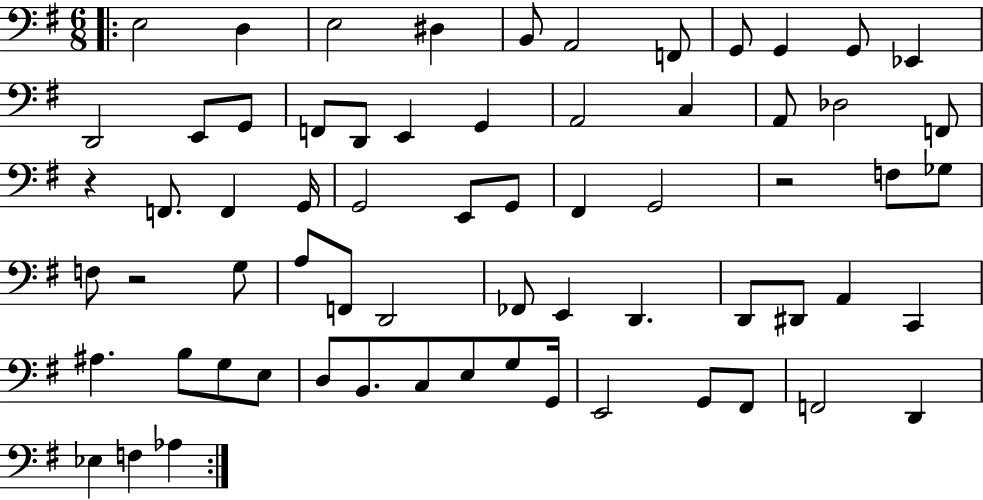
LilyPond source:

{
  \clef bass
  \numericTimeSignature
  \time 6/8
  \key g \major
  \repeat volta 2 { \bar ".|:" e2 d4 | e2 dis4 | b,8 a,2 f,8 | g,8 g,4 g,8 ees,4 | \break d,2 e,8 g,8 | f,8 d,8 e,4 g,4 | a,2 c4 | a,8 des2 f,8 | \break r4 f,8. f,4 g,16 | g,2 e,8 g,8 | fis,4 g,2 | r2 f8 ges8 | \break f8 r2 g8 | a8 f,8 d,2 | fes,8 e,4 d,4. | d,8 dis,8 a,4 c,4 | \break ais4. b8 g8 e8 | d8 b,8. c8 e8 g8 g,16 | e,2 g,8 fis,8 | f,2 d,4 | \break ees4 f4 aes4 | }
}